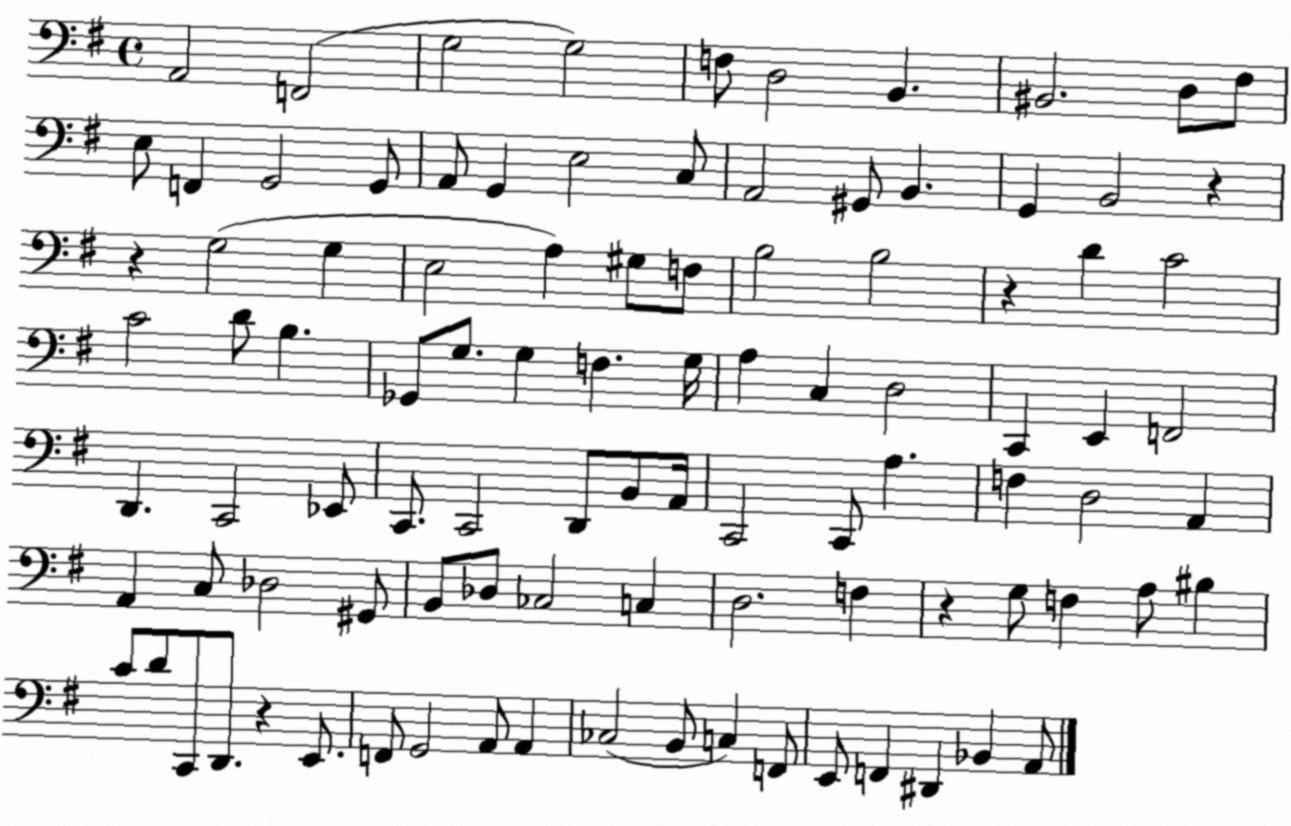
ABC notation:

X:1
T:
M:C
L:1/8
K:G clef=bass
A,,4 (=F,,4 | G,4 G,4) | =F, D,4 B,,3 | ^B,,6 D, F, |
E, =F,,2 G,,4 G,, | A,, G,,2 E,4 C, | A,,4 ^G,, B,,3 | G,,2 B,,4 z2 |
z2 (G,4 G,2 | E,4 A,2) ^G, =F, | B,4 B,4 | z2 D2 C4 |
C4 D B,3 | _G,, =G,3/2 =G,2 =F,3 =G,/2 | A,2 C,2 D,4 | C,,2 E,,2 =F,,4 |
D,,3 C,,4 _E,, | C,,3/2 C,,4 D,, B,, A,,/2 | C,,4 C,, A,3 | =F,2 D,4 A,,2 |
A,,2 C, _D,4 ^G,, | B,, _D, _C,4 =C,2 | D,6 =F,2 | z2 G, =F,2 A, ^B,2 |
C D C,, D,,3/2 z2 E,,3/2 | =F,, G,,4 A,, A,,2 | (_C,4 B,, =C,2) =F,, | E,, =F,,2 ^D,,2 _B,,2 A,, |]